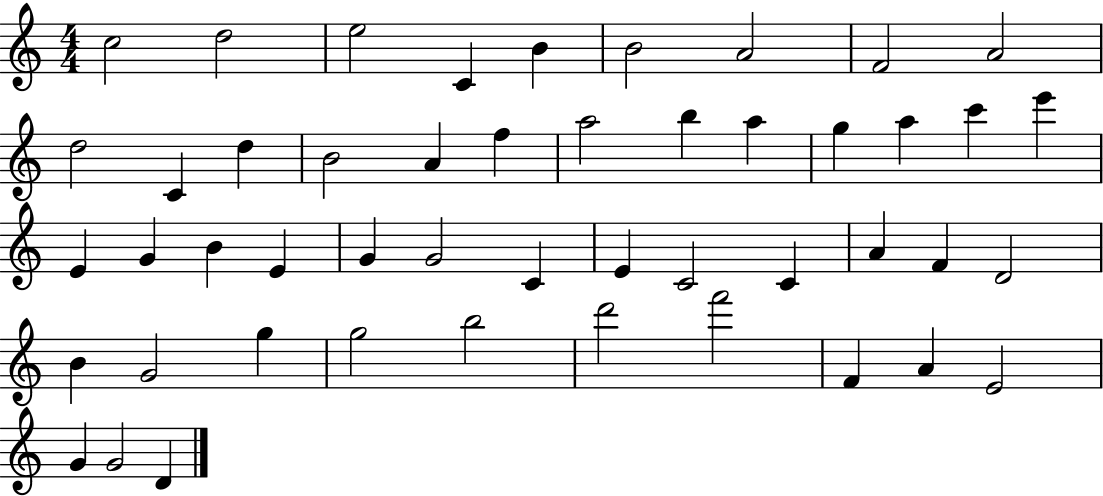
{
  \clef treble
  \numericTimeSignature
  \time 4/4
  \key c \major
  c''2 d''2 | e''2 c'4 b'4 | b'2 a'2 | f'2 a'2 | \break d''2 c'4 d''4 | b'2 a'4 f''4 | a''2 b''4 a''4 | g''4 a''4 c'''4 e'''4 | \break e'4 g'4 b'4 e'4 | g'4 g'2 c'4 | e'4 c'2 c'4 | a'4 f'4 d'2 | \break b'4 g'2 g''4 | g''2 b''2 | d'''2 f'''2 | f'4 a'4 e'2 | \break g'4 g'2 d'4 | \bar "|."
}